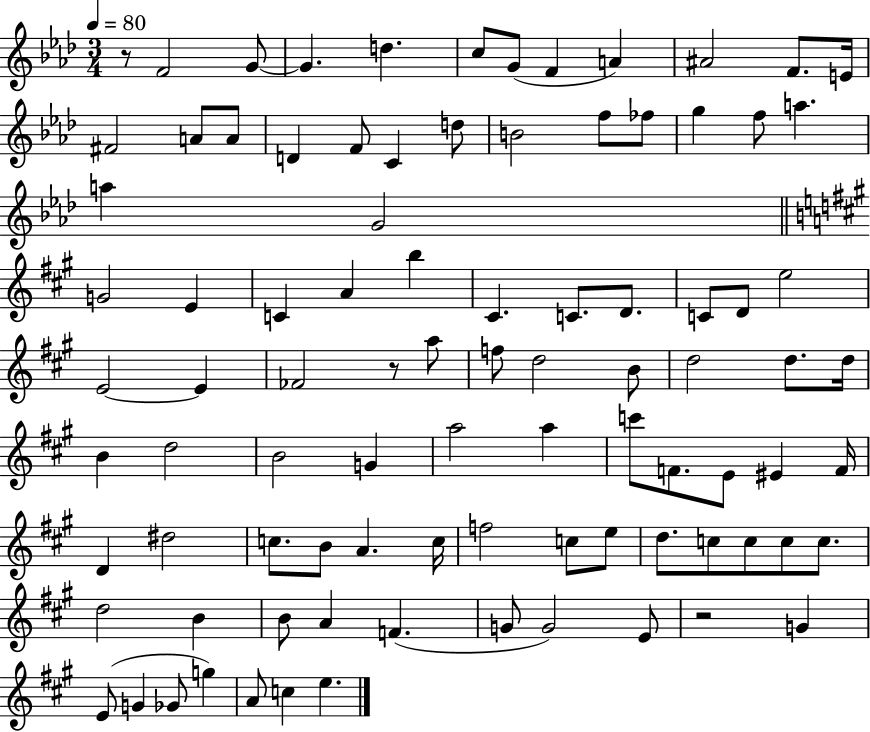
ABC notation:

X:1
T:
M:3/4
L:1/8
Q:1/4=80
K:Ab
z F4 G- | G3 =d3 | c (G F2 =A2) | ^A4 F3/2 =E/2 |
^F4 =A =A | =D2 F C2 =d | =B4 f _f | g2 f =a3 |
=a2 G4 ||
K:A
=G4 E2 | =C2 A2 b2 | C3 =C3/2 D3/2 | =C D e4 |
E4- E2 | _F4 z a | =f d4 B | d4 d3/2 d/2 |
B2 d4 | B4 =G2 | a4 a2 | =c' =F3/2 E ^E2 =F/2 |
D2 ^d4 | =c3/2 B A3 =c/2 | =f4 =c e | d3/2 =c =c =c =c3/2 |
d4 B2 | B A2 (=F3 | =G =G4) E | z4 =G2 |
(E =G2 _G =g2) | A =c2 e3 |]